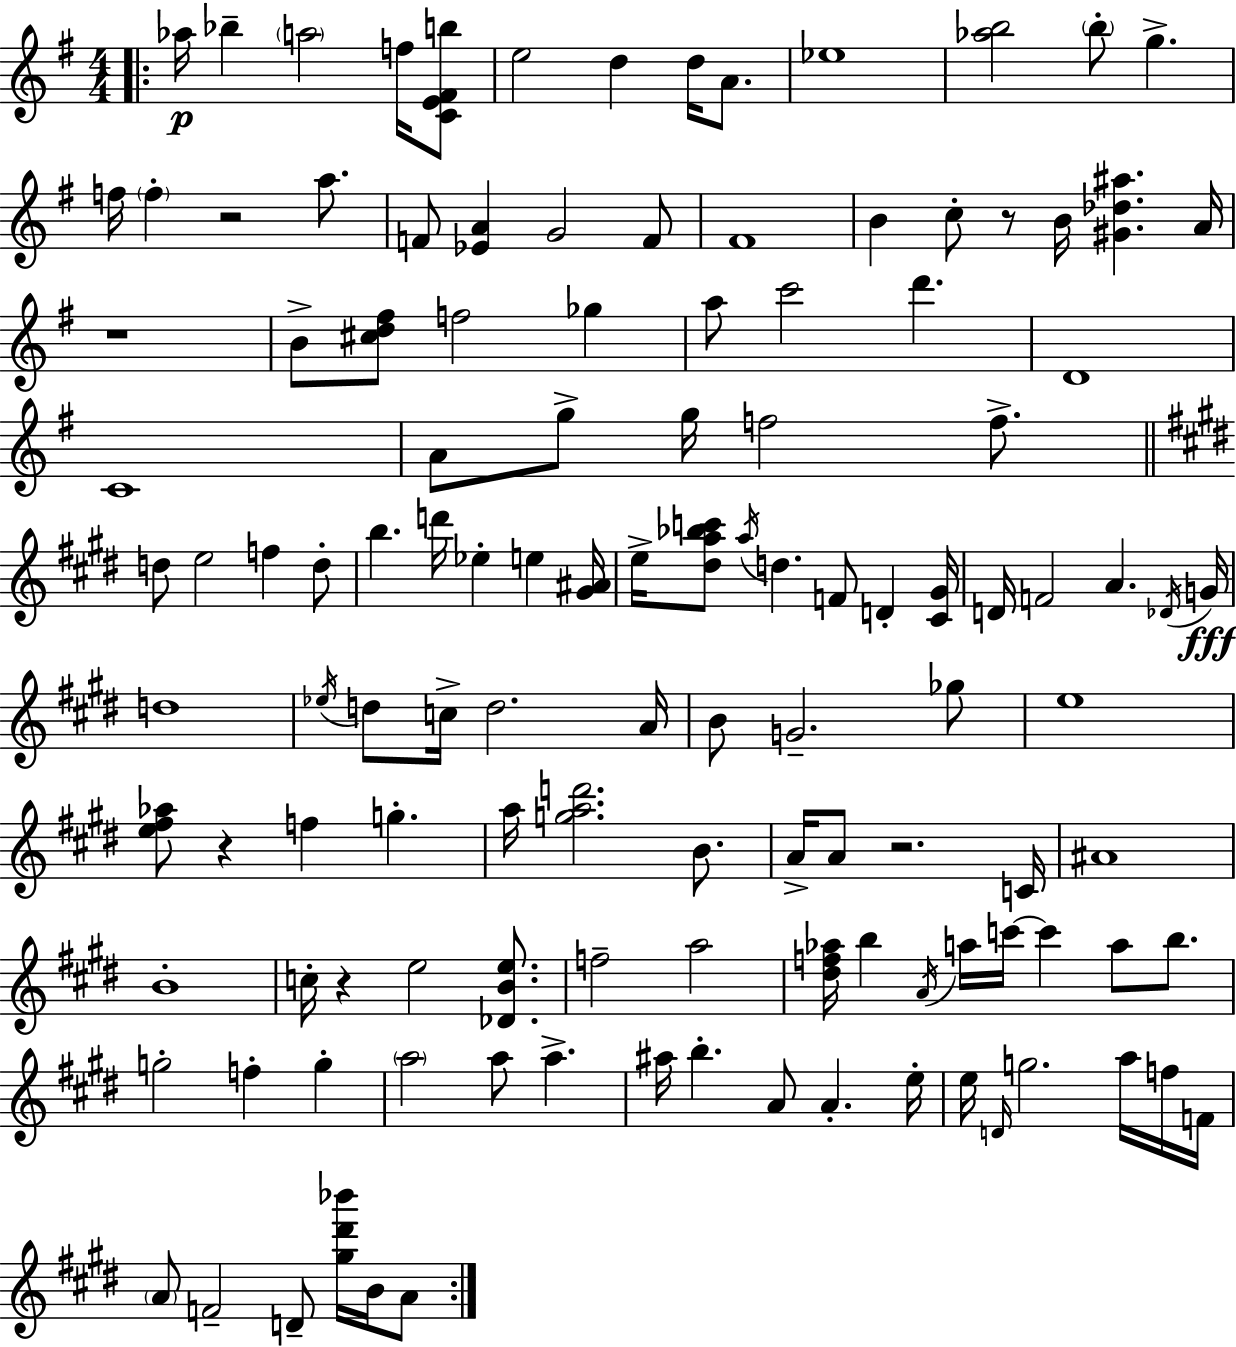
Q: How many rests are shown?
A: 6